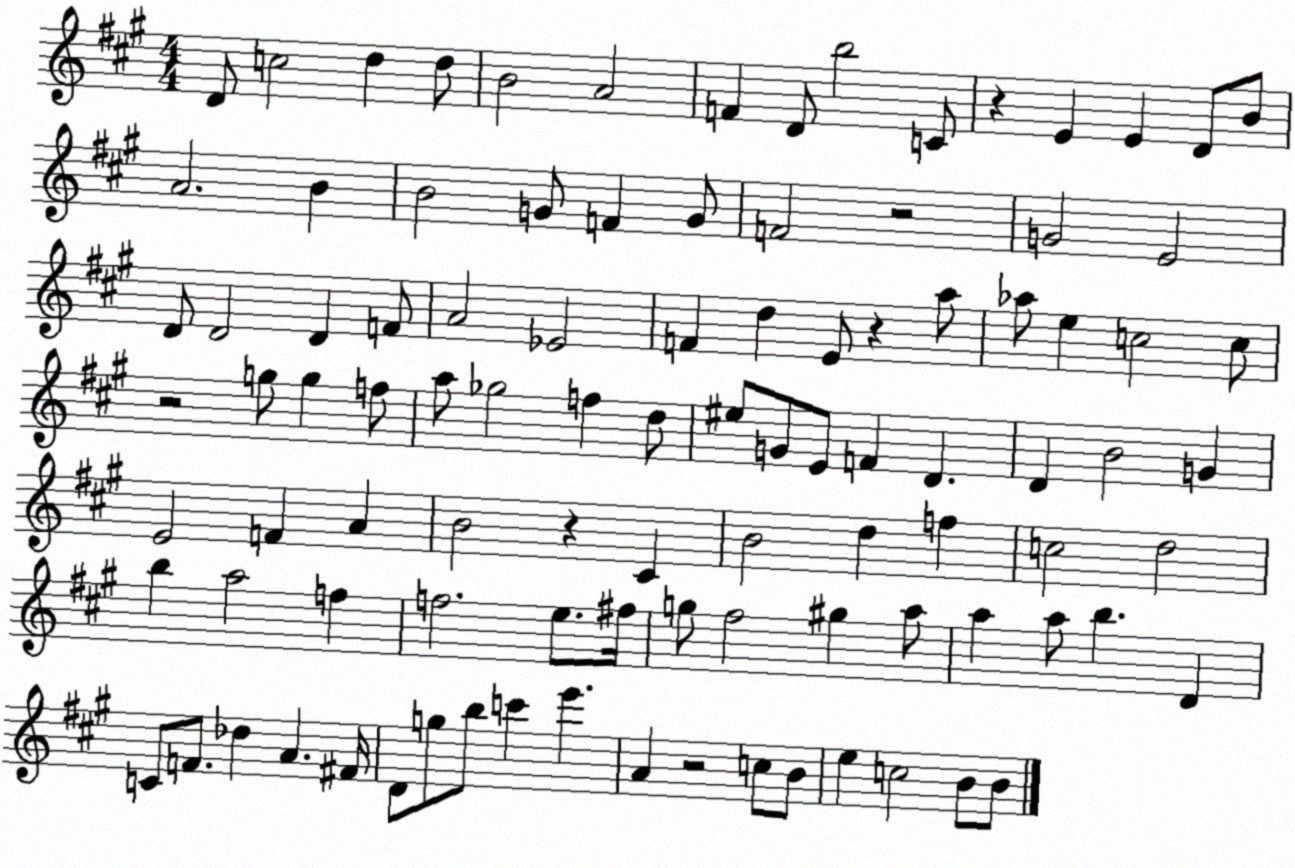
X:1
T:
M:4/4
L:1/8
K:A
D =c4 d2 d | B4 A4 | =F2 D b4 =C | z2 E2 E2 D B |
A6 B2 | B4 =G =F2 =G | =F4 z4 | =G4 E4 |
D D4 D2 =F | A4 _E4 | =F2 d2 E z2 a | _a e2 =c4 =c |
z4 =g =g2 =f | a _g4 =f2 d | ^e =G =E =F2 D3 | D2 B4 =G2 |
E4 =F2 A2 | B4 z2 C2 | B4 d2 =f2 | =c4 d4 |
b2 a4 =f2 | =f6 e3/2 ^f/2 | =g f4 ^g2 a | a2 a b3 D2 |
=C =F3/2 _d2 A3 ^F/2 | D =g b =c'2 e'3 | A2 z4 =c B | e2 =c4 B B |]